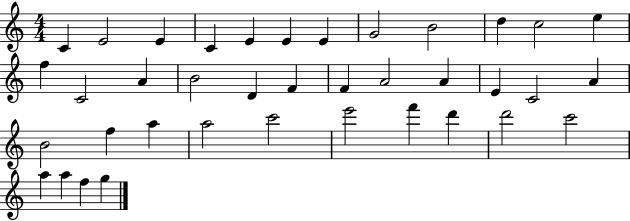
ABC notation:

X:1
T:
M:4/4
L:1/8
K:C
C2 E4 E2 | C2 E2 E2 E2 | G4 B4 | d2 c4 e2 |
f2 C4 A2 | B4 D2 F2 | F2 A4 A2 | E2 C4 A2 |
B4 f2 a2 | a4 c'4 | e'4 f'2 d'2 | d'4 c'4 |
a2 a2 f2 g2 |]